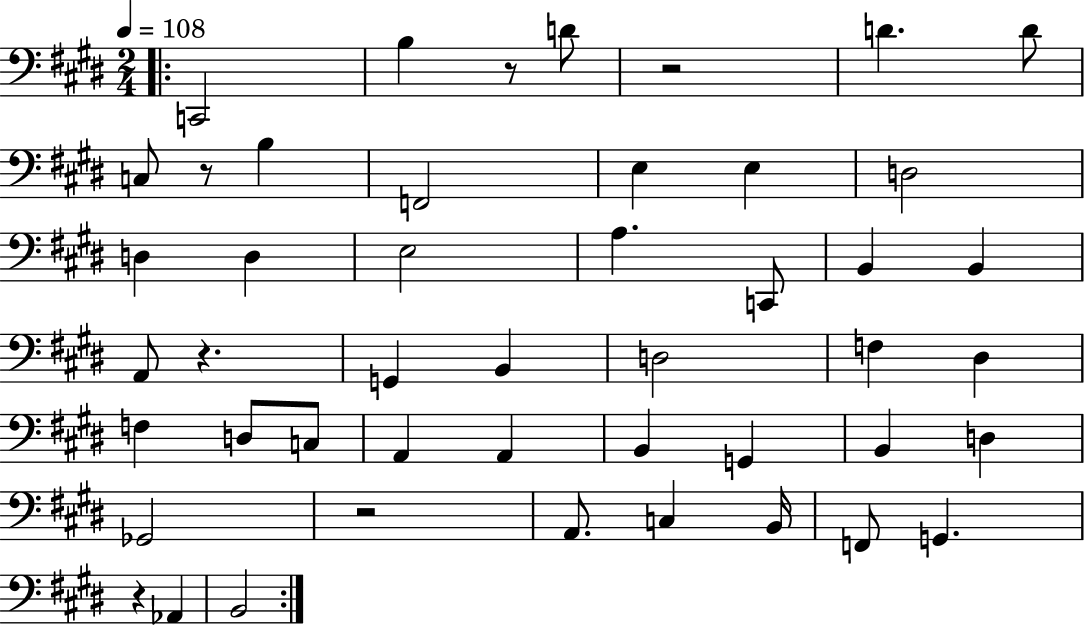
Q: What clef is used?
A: bass